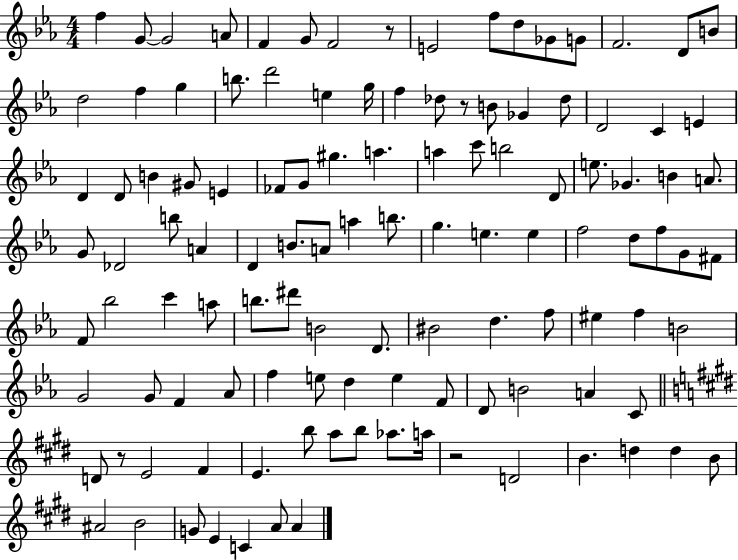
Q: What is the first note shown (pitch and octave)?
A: F5